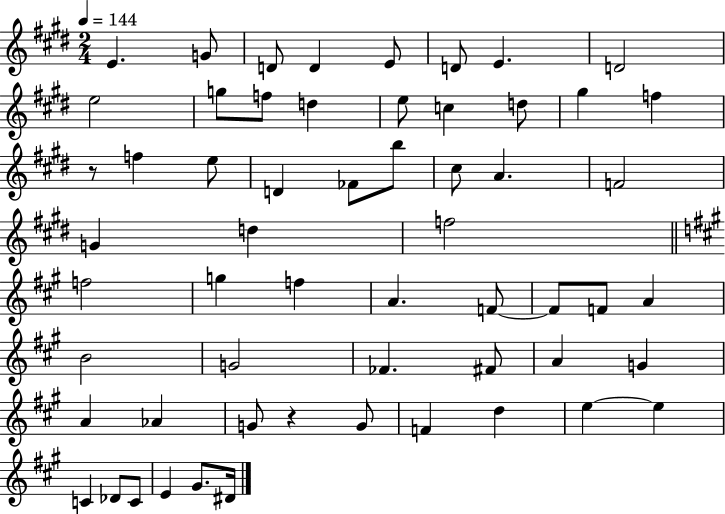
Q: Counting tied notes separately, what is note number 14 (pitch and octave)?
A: C5